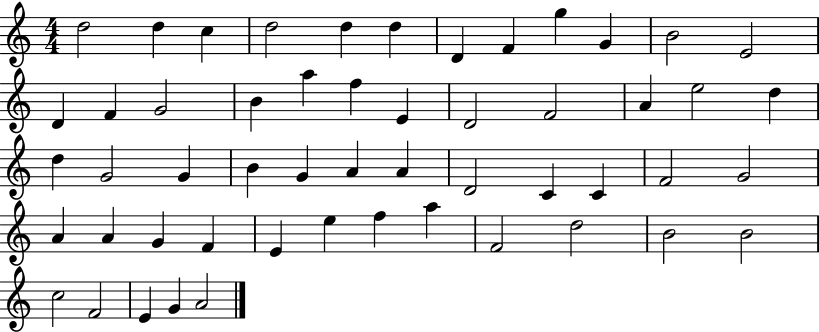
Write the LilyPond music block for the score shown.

{
  \clef treble
  \numericTimeSignature
  \time 4/4
  \key c \major
  d''2 d''4 c''4 | d''2 d''4 d''4 | d'4 f'4 g''4 g'4 | b'2 e'2 | \break d'4 f'4 g'2 | b'4 a''4 f''4 e'4 | d'2 f'2 | a'4 e''2 d''4 | \break d''4 g'2 g'4 | b'4 g'4 a'4 a'4 | d'2 c'4 c'4 | f'2 g'2 | \break a'4 a'4 g'4 f'4 | e'4 e''4 f''4 a''4 | f'2 d''2 | b'2 b'2 | \break c''2 f'2 | e'4 g'4 a'2 | \bar "|."
}